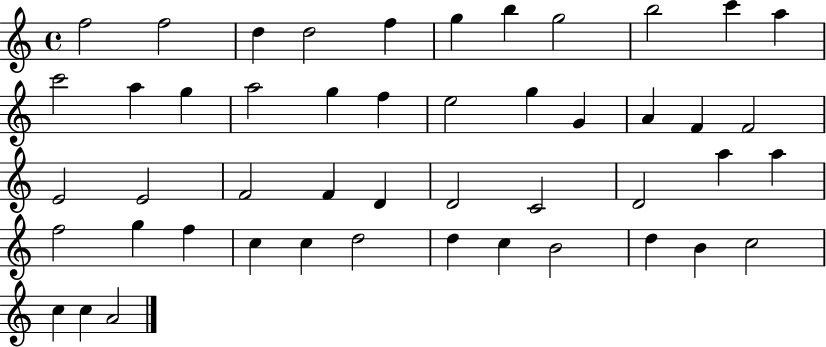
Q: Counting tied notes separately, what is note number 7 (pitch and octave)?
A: B5